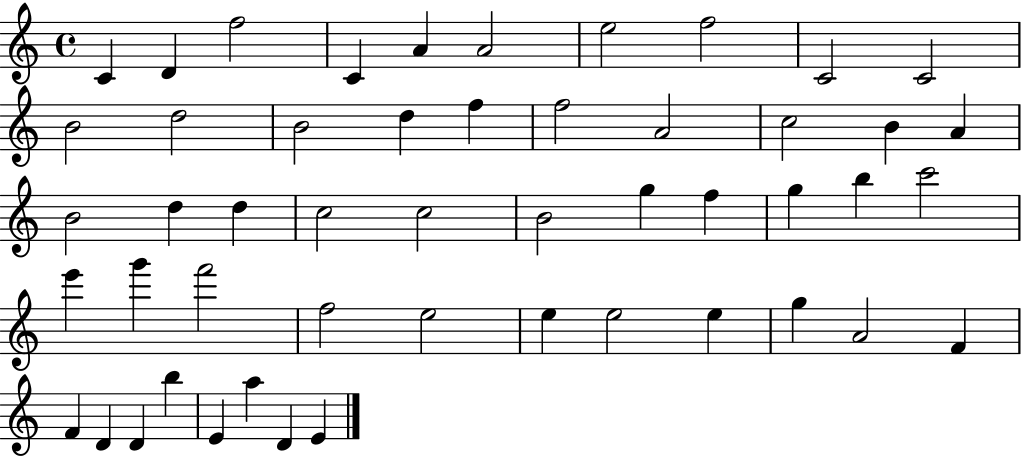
C4/q D4/q F5/h C4/q A4/q A4/h E5/h F5/h C4/h C4/h B4/h D5/h B4/h D5/q F5/q F5/h A4/h C5/h B4/q A4/q B4/h D5/q D5/q C5/h C5/h B4/h G5/q F5/q G5/q B5/q C6/h E6/q G6/q F6/h F5/h E5/h E5/q E5/h E5/q G5/q A4/h F4/q F4/q D4/q D4/q B5/q E4/q A5/q D4/q E4/q